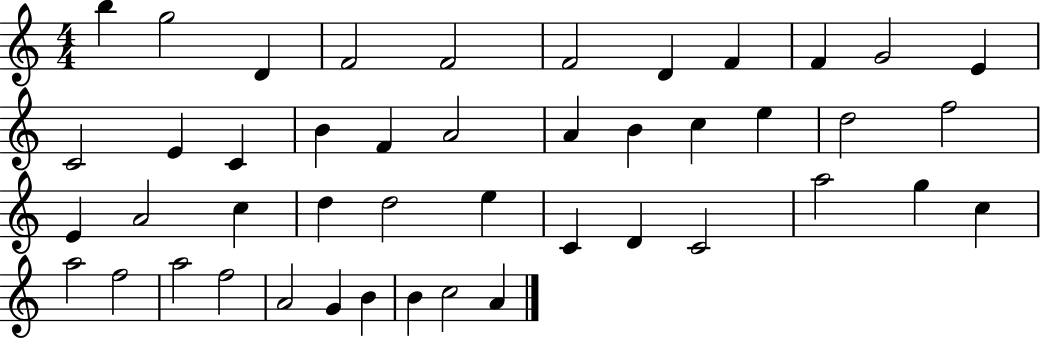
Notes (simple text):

B5/q G5/h D4/q F4/h F4/h F4/h D4/q F4/q F4/q G4/h E4/q C4/h E4/q C4/q B4/q F4/q A4/h A4/q B4/q C5/q E5/q D5/h F5/h E4/q A4/h C5/q D5/q D5/h E5/q C4/q D4/q C4/h A5/h G5/q C5/q A5/h F5/h A5/h F5/h A4/h G4/q B4/q B4/q C5/h A4/q